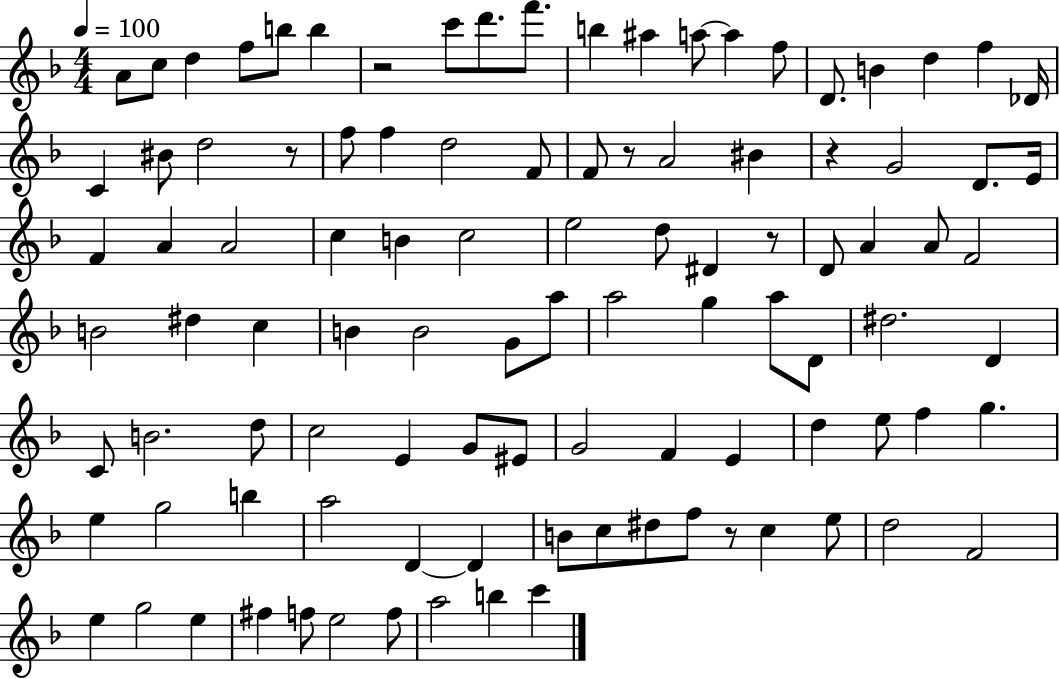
{
  \clef treble
  \numericTimeSignature
  \time 4/4
  \key f \major
  \tempo 4 = 100
  a'8 c''8 d''4 f''8 b''8 b''4 | r2 c'''8 d'''8. f'''8. | b''4 ais''4 a''8~ a''4 f''8 | d'8. b'4 d''4 f''4 des'16 | \break c'4 bis'8 d''2 r8 | f''8 f''4 d''2 f'8 | f'8 r8 a'2 bis'4 | r4 g'2 d'8. e'16 | \break f'4 a'4 a'2 | c''4 b'4 c''2 | e''2 d''8 dis'4 r8 | d'8 a'4 a'8 f'2 | \break b'2 dis''4 c''4 | b'4 b'2 g'8 a''8 | a''2 g''4 a''8 d'8 | dis''2. d'4 | \break c'8 b'2. d''8 | c''2 e'4 g'8 eis'8 | g'2 f'4 e'4 | d''4 e''8 f''4 g''4. | \break e''4 g''2 b''4 | a''2 d'4~ d'4 | b'8 c''8 dis''8 f''8 r8 c''4 e''8 | d''2 f'2 | \break e''4 g''2 e''4 | fis''4 f''8 e''2 f''8 | a''2 b''4 c'''4 | \bar "|."
}